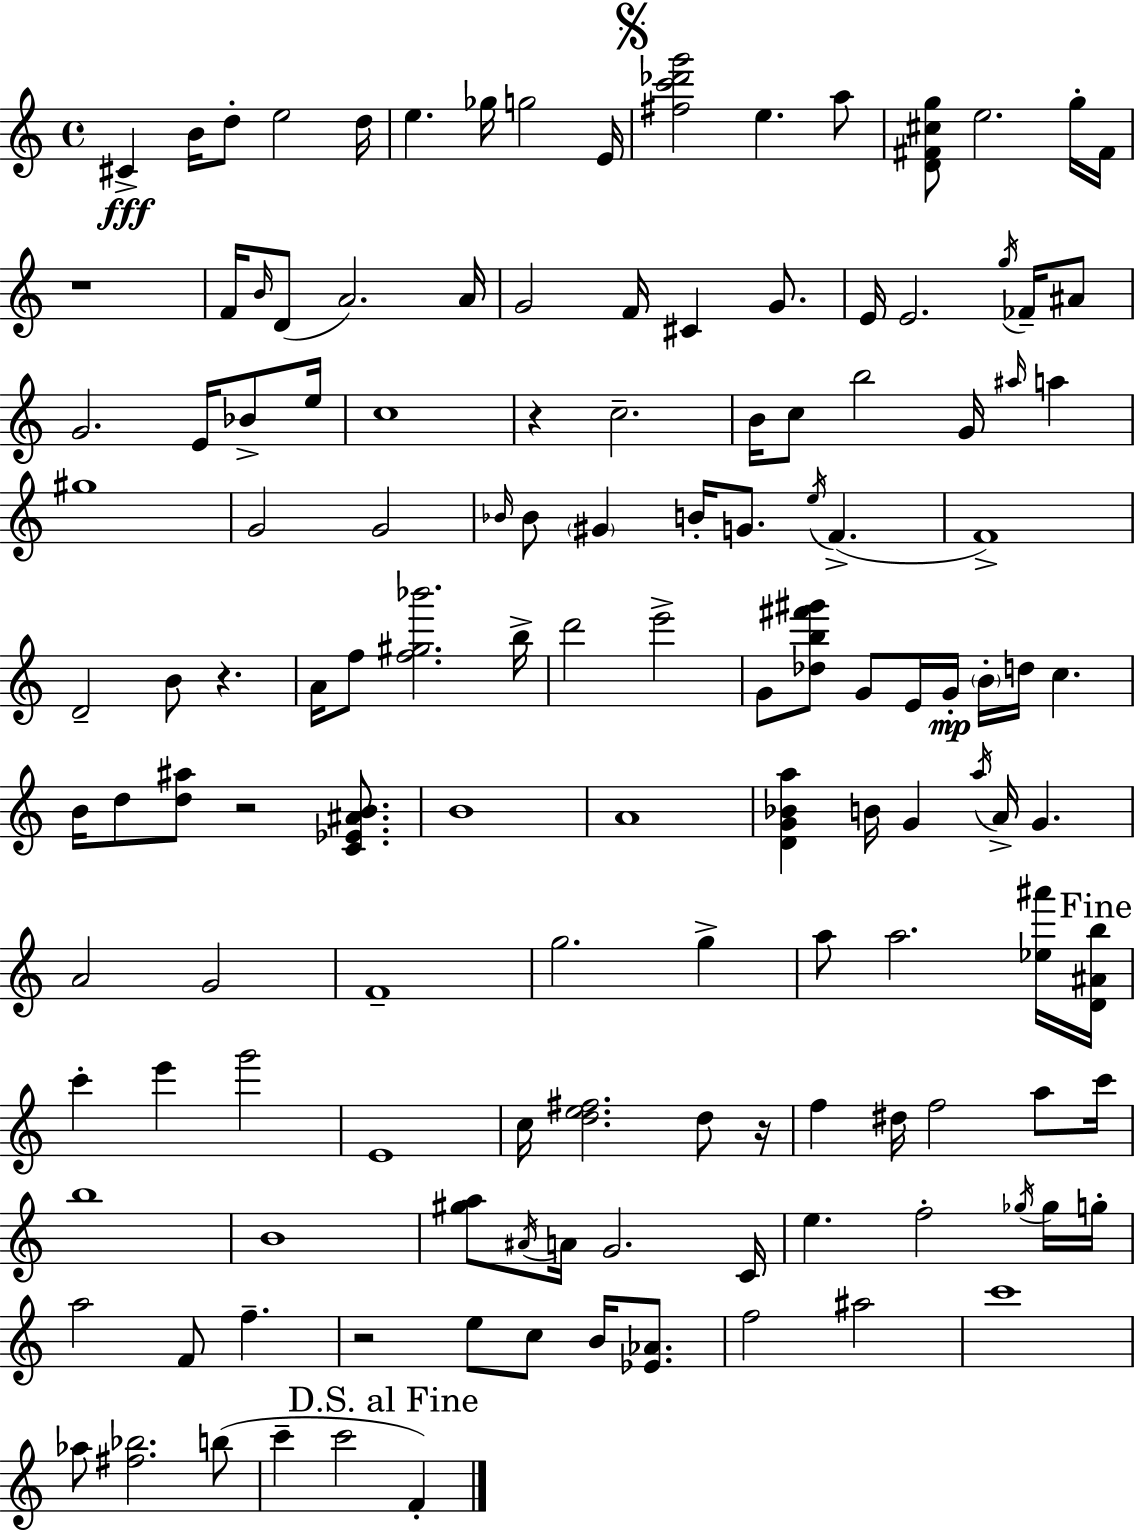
X:1
T:
M:C
L:1/8
K:C
!fff!!accent!^C2 B/2 .d e4 d/2 | e3 _g/2 =g4 E/2 !segno!| [^fc'_d'g']4 e3 a | [D^F^cg] e6 .g/2 ^F/2 |
z8 | F/2 {B/2} (D A6) A/2 | G4 F/2 ^C2 G3/2 | E/2 E6 {/g/2} !tenuto!_F/2 ^A |
G6 E/2 !accent!_B e/2 | c8 | z2 !tenuto!c6 | B/2 c b4 G/2 {^a/2} =a2 |
^g8 | G4 G4 | {_B/2} _B ^G2 .=B/2 =G3/2 {/e/2} (!accent!F3 | !accent!F8) |
!tenuto!D4 B z3 | A/2 f [f^g_b']6 !accent!=b/2 | d'4 !accent!e'4 | G [_db^f'^g'] =G E/2 !mp!.=G/2 .B/2 =d/2 c3 |
B/2 d [d^a] z4 [C_E^AB]3/2 | B8 | A8 | [DG_Ba]2 =B/2 G2 {/a/2} !accent!A/2 G3 |
A4 G4 | !tenuto!F8 | g6 !accent!g2 | a a6 [_e^a']/2 [D^Ab]/2 "^Fine"|
.c'2 e'2 g'4 | E8 | c/2 [de^f]6 d z/2 | f2 ^d/2 f4 a c'/2 |
b8 | B8 | [^ga] {/^A/2} =A/2 =G6 C/2 | e3 .f4 {/_g/2} _g/2 .=g/2 |
a4 F !tenuto!f3 | z4 e c B/2 [_E_A]3/2 | f4 ^a4 | c'8 |
_a [^f_b]6 (=b | !tenuto!c'2 c'4 .F2) "^D.S. al Fine"|]